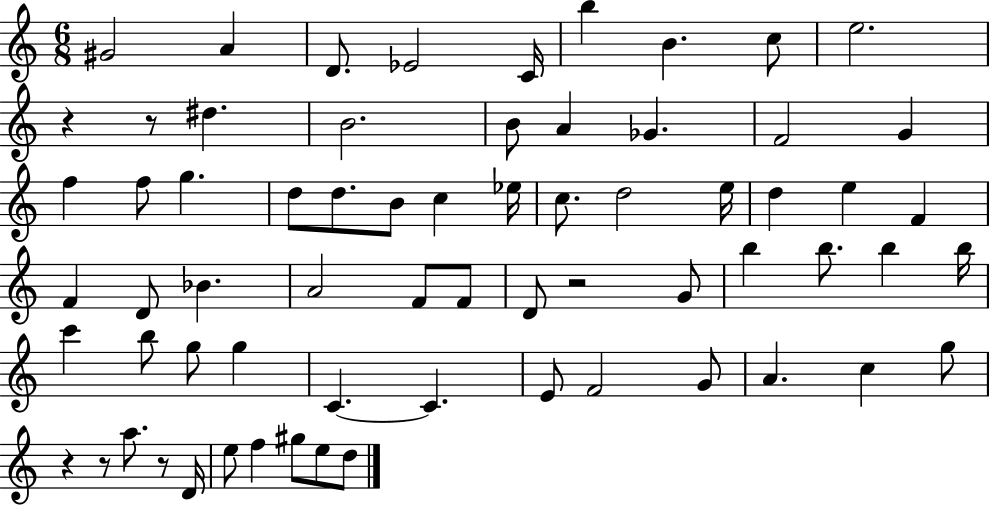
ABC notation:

X:1
T:
M:6/8
L:1/8
K:C
^G4 A2 | D3/2 _E4 C/2 | b2 B3 c | e6 |
z2 z ^d3 | B6 | B A2 _G3 | F4 G2 |
f2 f g3 | d d3/2 B c2 _e/2 | c3/2 d4 e/2 | d2 e2 F2 |
F2 D _B3 | A4 F F | D z4 G | b2 b3/2 b2 b/2 |
c'2 b g g2 | C3- C3 | E F4 G | A3 c2 g |
z2 z a3/2 z D/2 | e f2 ^g e d |]